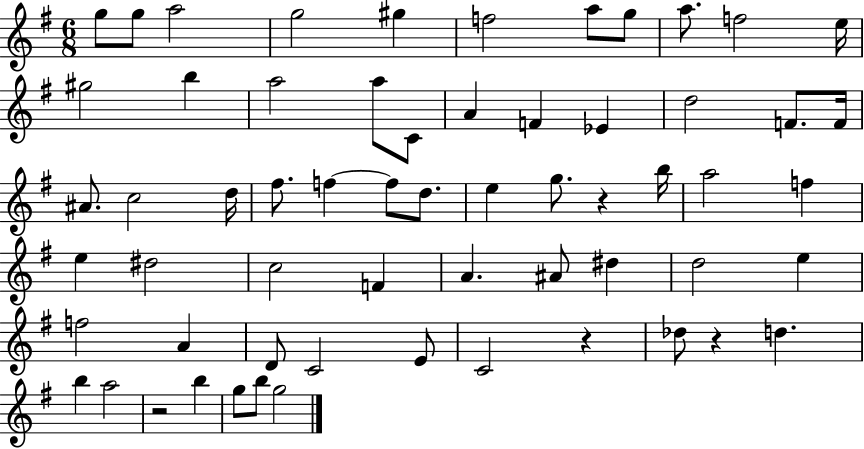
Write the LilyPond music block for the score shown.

{
  \clef treble
  \numericTimeSignature
  \time 6/8
  \key g \major
  g''8 g''8 a''2 | g''2 gis''4 | f''2 a''8 g''8 | a''8. f''2 e''16 | \break gis''2 b''4 | a''2 a''8 c'8 | a'4 f'4 ees'4 | d''2 f'8. f'16 | \break ais'8. c''2 d''16 | fis''8. f''4~ f''8 d''8. | e''4 g''8. r4 b''16 | a''2 f''4 | \break e''4 dis''2 | c''2 f'4 | a'4. ais'8 dis''4 | d''2 e''4 | \break f''2 a'4 | d'8 c'2 e'8 | c'2 r4 | des''8 r4 d''4. | \break b''4 a''2 | r2 b''4 | g''8 b''8 g''2 | \bar "|."
}